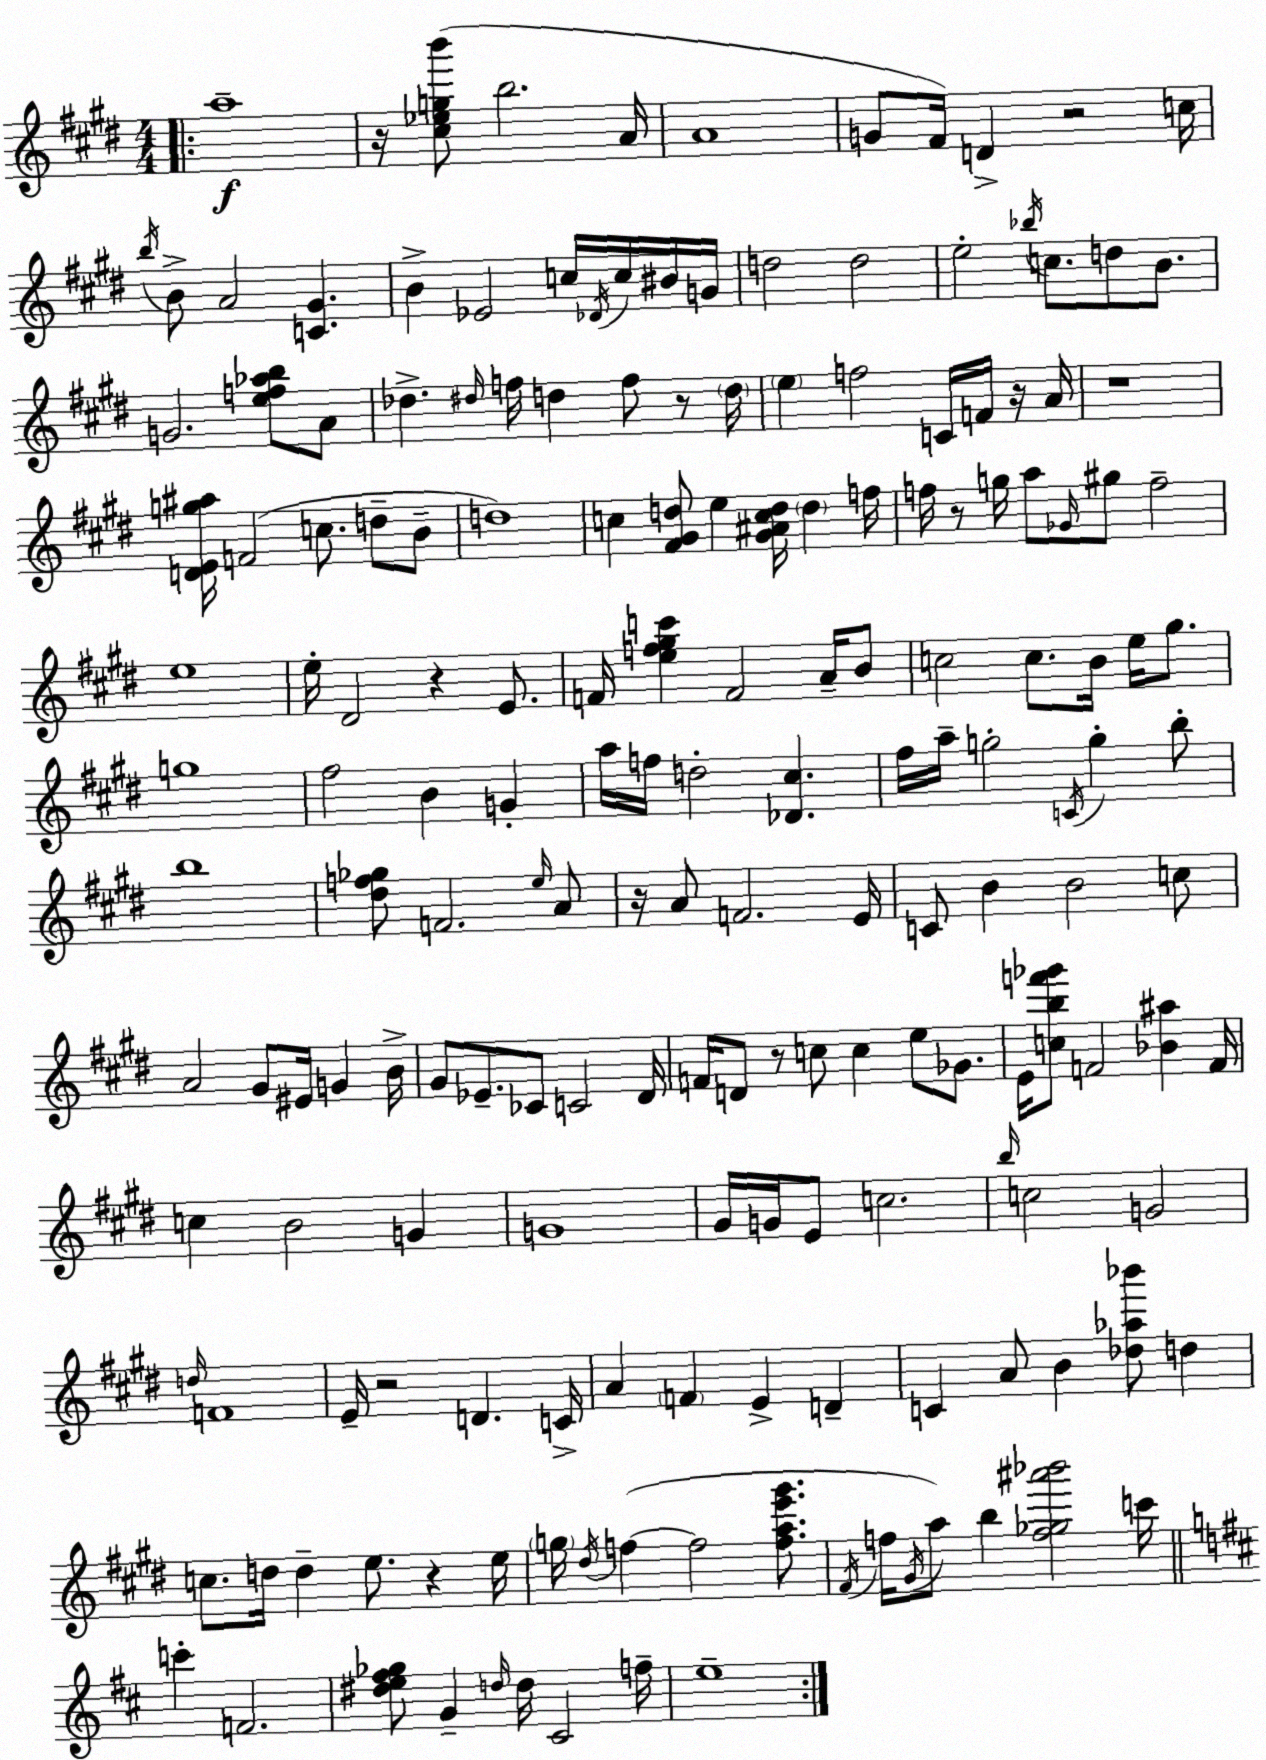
X:1
T:
M:4/4
L:1/8
K:E
|: !f!!tenuto!a8 | z/2 ([c_e=gb'] b6 A/2 | A8 | =G F/2) !accent!=D2 z4 =c/2 |
{/b/2} !accent!B A4 [=CG]3 | !accent!B2 _E4 =c/2 {/_D/2} =c/2 ^B/2 =G/2 | =d4 =d4 | .e4 {/_b/2} =c3/2 =d =B3/2 |
=G6 [e=f_ab] =A | !accent!_d3 {^d/2} =f/2 =d2 =f z =d/2 | e2 =f4 =C/2 =F/2 z/2 A/2 | z8 |
[=DE=g^a]/2 (=F4 =c3/2 !tenuto!=d !tenuto!B | =d8) | =c2 [FG=d] e2 [G^A=c=d]/2 =d2 =f/2 | =f/2 z =g/2 a {_G/2} ^g !tenuto!=f4 |
e8 | .e/2 D4 z2 E3/2 | =F/2 [e=fg=c']2 =F4 !tenuto!A/2 B | =c4 =c3/2 B/2 e/2 g3/2 |
=g8 | f4 B2 .=G2 | a/2 =f/2 .=d4 [_Dc]3 | f/2 !tenuto!a/2 .=g4 {/=C/2} .=g2 .b |
b8 | [d=f_g] =F6 {e/2} A | z/2 A =F6 E/2 | =C B2 B4 =c |
A4 G ^E/2 =G2 !accent!B/2 | G !tenuto!_E3/2 _C =C4 D/2 | =F/2 =D z =c =c2 e _G3/2 | E/2 [=cb=f'_g'] =F4 [_B^a]2 =F/2 |
=c2 B4 =G2 | =G8 | G/2 =G/2 E =c6 | {b/2} =c4 =G4 |
{=d/2} =F8 | !tenuto!E/2 z4 =D3 !accent!=C/2 | A2 =F2 !accent!E2 !tenuto!=D2 | =C2 A B2 [_d_a_b'] =d2 |
=c3/2 =d/2 !tenuto!=d2 e3/2 z2 e/2 | =g/2 {/d/2} (=f2- =f4 [=fae'^g']3/2 | {/F/2} =f/2 {/G/2} a) b2 [=f_g^a'_b']4 =c'/2 ||
K:Bm
.=c'2 =F6 | [^def_g] !tenuto!=G2 {=d/2} =d/2 C4 !tenuto!=f/2 | !tenuto!e8 :|